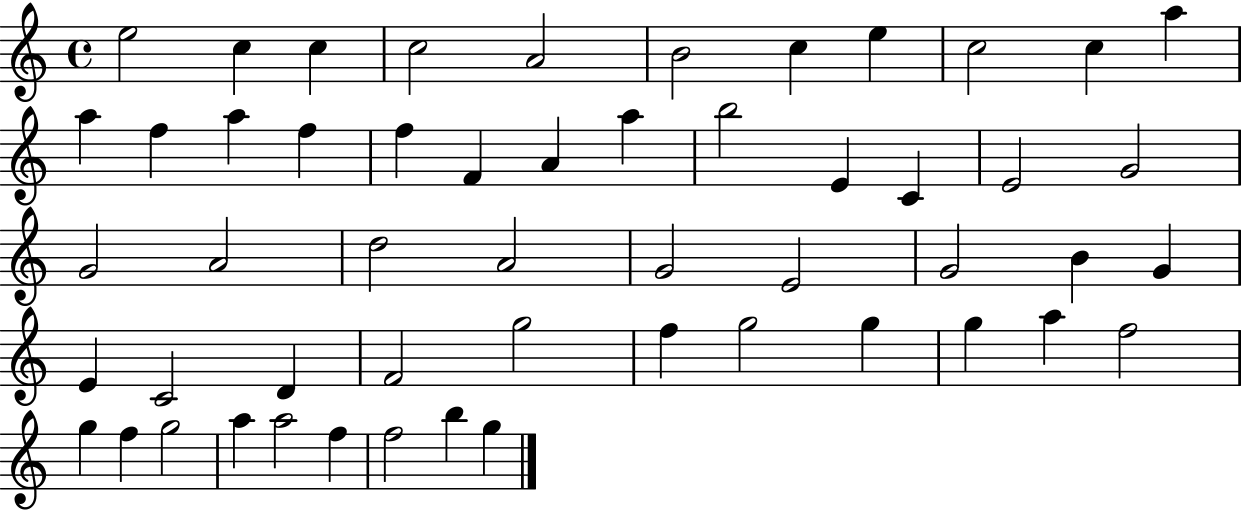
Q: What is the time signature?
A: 4/4